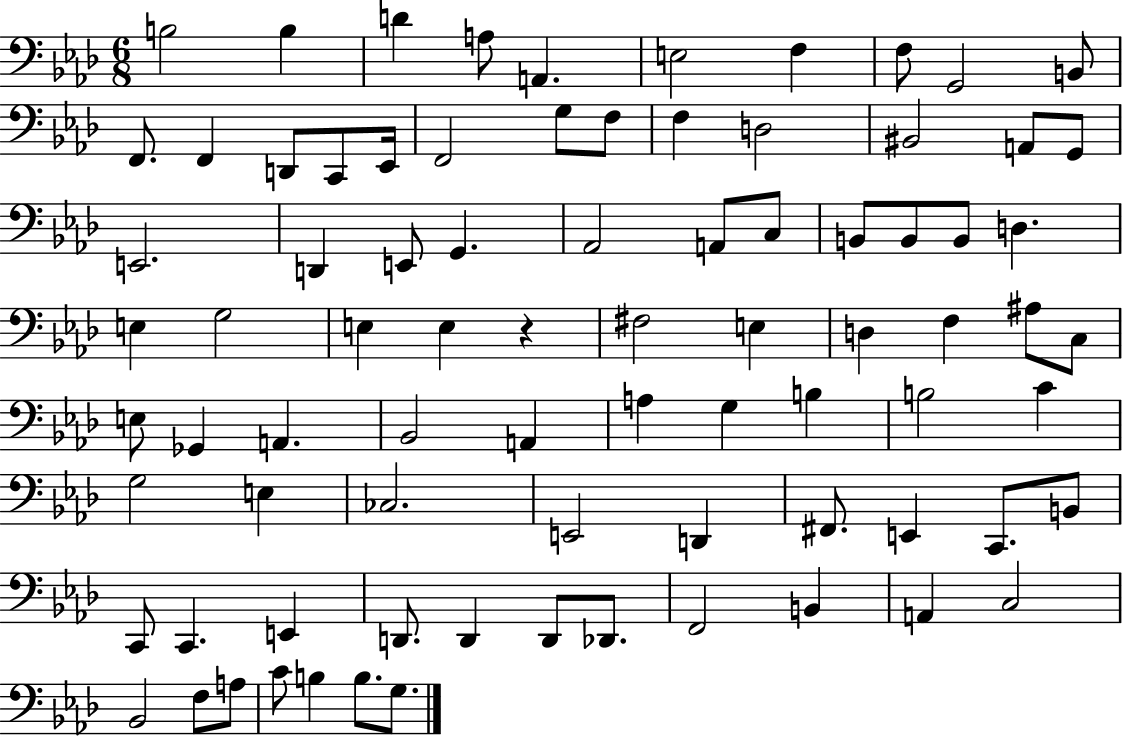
B3/h B3/q D4/q A3/e A2/q. E3/h F3/q F3/e G2/h B2/e F2/e. F2/q D2/e C2/e Eb2/s F2/h G3/e F3/e F3/q D3/h B#2/h A2/e G2/e E2/h. D2/q E2/e G2/q. Ab2/h A2/e C3/e B2/e B2/e B2/e D3/q. E3/q G3/h E3/q E3/q R/q F#3/h E3/q D3/q F3/q A#3/e C3/e E3/e Gb2/q A2/q. Bb2/h A2/q A3/q G3/q B3/q B3/h C4/q G3/h E3/q Cb3/h. E2/h D2/q F#2/e. E2/q C2/e. B2/e C2/e C2/q. E2/q D2/e. D2/q D2/e Db2/e. F2/h B2/q A2/q C3/h Bb2/h F3/e A3/e C4/e B3/q B3/e. G3/e.